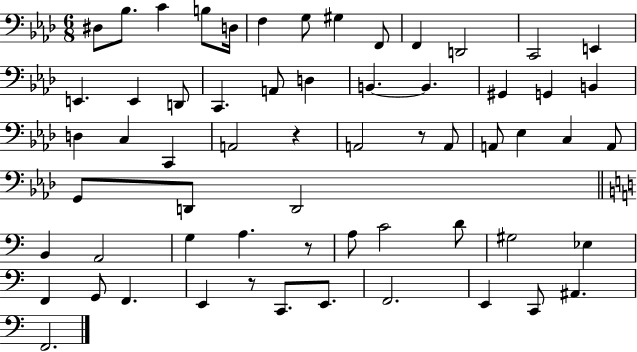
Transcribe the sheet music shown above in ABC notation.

X:1
T:
M:6/8
L:1/8
K:Ab clef=bass
^D, B,3/2 C2 =B, =D,/2 | F,2 G, ^G,2 F,, | F,,2 =D,,4 | C,,4 =E,,2 |
=E,,3 =E,,2 =D,, | C,,3 =A,, =D,2 | =B,,3- =B,,3 | ^G,,2 =G,,2 =B,,2 |
=D,2 C,2 C,,2 | =A,,4 z2 | =A,,4 z =A,, | =A,, E,2 C,2 =A,, |
G,, =D,, =D,,4 ||
K:C clef=bass
B,,2 A,,4 | G,2 A,3 z | A, C4 D | ^G,4 _E,2 |
F,,2 G,, F,,3 | E,,2 z C,,3/2 E,,3/2 | F,,6 | E,,2 C,, ^A,,3 |
F,,6 |]